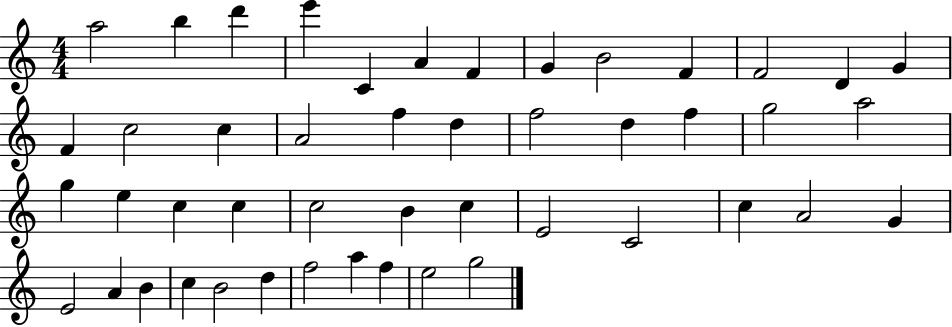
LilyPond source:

{
  \clef treble
  \numericTimeSignature
  \time 4/4
  \key c \major
  a''2 b''4 d'''4 | e'''4 c'4 a'4 f'4 | g'4 b'2 f'4 | f'2 d'4 g'4 | \break f'4 c''2 c''4 | a'2 f''4 d''4 | f''2 d''4 f''4 | g''2 a''2 | \break g''4 e''4 c''4 c''4 | c''2 b'4 c''4 | e'2 c'2 | c''4 a'2 g'4 | \break e'2 a'4 b'4 | c''4 b'2 d''4 | f''2 a''4 f''4 | e''2 g''2 | \break \bar "|."
}